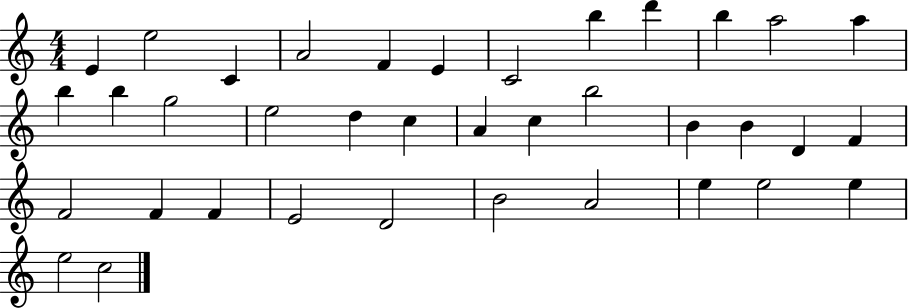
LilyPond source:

{
  \clef treble
  \numericTimeSignature
  \time 4/4
  \key c \major
  e'4 e''2 c'4 | a'2 f'4 e'4 | c'2 b''4 d'''4 | b''4 a''2 a''4 | \break b''4 b''4 g''2 | e''2 d''4 c''4 | a'4 c''4 b''2 | b'4 b'4 d'4 f'4 | \break f'2 f'4 f'4 | e'2 d'2 | b'2 a'2 | e''4 e''2 e''4 | \break e''2 c''2 | \bar "|."
}